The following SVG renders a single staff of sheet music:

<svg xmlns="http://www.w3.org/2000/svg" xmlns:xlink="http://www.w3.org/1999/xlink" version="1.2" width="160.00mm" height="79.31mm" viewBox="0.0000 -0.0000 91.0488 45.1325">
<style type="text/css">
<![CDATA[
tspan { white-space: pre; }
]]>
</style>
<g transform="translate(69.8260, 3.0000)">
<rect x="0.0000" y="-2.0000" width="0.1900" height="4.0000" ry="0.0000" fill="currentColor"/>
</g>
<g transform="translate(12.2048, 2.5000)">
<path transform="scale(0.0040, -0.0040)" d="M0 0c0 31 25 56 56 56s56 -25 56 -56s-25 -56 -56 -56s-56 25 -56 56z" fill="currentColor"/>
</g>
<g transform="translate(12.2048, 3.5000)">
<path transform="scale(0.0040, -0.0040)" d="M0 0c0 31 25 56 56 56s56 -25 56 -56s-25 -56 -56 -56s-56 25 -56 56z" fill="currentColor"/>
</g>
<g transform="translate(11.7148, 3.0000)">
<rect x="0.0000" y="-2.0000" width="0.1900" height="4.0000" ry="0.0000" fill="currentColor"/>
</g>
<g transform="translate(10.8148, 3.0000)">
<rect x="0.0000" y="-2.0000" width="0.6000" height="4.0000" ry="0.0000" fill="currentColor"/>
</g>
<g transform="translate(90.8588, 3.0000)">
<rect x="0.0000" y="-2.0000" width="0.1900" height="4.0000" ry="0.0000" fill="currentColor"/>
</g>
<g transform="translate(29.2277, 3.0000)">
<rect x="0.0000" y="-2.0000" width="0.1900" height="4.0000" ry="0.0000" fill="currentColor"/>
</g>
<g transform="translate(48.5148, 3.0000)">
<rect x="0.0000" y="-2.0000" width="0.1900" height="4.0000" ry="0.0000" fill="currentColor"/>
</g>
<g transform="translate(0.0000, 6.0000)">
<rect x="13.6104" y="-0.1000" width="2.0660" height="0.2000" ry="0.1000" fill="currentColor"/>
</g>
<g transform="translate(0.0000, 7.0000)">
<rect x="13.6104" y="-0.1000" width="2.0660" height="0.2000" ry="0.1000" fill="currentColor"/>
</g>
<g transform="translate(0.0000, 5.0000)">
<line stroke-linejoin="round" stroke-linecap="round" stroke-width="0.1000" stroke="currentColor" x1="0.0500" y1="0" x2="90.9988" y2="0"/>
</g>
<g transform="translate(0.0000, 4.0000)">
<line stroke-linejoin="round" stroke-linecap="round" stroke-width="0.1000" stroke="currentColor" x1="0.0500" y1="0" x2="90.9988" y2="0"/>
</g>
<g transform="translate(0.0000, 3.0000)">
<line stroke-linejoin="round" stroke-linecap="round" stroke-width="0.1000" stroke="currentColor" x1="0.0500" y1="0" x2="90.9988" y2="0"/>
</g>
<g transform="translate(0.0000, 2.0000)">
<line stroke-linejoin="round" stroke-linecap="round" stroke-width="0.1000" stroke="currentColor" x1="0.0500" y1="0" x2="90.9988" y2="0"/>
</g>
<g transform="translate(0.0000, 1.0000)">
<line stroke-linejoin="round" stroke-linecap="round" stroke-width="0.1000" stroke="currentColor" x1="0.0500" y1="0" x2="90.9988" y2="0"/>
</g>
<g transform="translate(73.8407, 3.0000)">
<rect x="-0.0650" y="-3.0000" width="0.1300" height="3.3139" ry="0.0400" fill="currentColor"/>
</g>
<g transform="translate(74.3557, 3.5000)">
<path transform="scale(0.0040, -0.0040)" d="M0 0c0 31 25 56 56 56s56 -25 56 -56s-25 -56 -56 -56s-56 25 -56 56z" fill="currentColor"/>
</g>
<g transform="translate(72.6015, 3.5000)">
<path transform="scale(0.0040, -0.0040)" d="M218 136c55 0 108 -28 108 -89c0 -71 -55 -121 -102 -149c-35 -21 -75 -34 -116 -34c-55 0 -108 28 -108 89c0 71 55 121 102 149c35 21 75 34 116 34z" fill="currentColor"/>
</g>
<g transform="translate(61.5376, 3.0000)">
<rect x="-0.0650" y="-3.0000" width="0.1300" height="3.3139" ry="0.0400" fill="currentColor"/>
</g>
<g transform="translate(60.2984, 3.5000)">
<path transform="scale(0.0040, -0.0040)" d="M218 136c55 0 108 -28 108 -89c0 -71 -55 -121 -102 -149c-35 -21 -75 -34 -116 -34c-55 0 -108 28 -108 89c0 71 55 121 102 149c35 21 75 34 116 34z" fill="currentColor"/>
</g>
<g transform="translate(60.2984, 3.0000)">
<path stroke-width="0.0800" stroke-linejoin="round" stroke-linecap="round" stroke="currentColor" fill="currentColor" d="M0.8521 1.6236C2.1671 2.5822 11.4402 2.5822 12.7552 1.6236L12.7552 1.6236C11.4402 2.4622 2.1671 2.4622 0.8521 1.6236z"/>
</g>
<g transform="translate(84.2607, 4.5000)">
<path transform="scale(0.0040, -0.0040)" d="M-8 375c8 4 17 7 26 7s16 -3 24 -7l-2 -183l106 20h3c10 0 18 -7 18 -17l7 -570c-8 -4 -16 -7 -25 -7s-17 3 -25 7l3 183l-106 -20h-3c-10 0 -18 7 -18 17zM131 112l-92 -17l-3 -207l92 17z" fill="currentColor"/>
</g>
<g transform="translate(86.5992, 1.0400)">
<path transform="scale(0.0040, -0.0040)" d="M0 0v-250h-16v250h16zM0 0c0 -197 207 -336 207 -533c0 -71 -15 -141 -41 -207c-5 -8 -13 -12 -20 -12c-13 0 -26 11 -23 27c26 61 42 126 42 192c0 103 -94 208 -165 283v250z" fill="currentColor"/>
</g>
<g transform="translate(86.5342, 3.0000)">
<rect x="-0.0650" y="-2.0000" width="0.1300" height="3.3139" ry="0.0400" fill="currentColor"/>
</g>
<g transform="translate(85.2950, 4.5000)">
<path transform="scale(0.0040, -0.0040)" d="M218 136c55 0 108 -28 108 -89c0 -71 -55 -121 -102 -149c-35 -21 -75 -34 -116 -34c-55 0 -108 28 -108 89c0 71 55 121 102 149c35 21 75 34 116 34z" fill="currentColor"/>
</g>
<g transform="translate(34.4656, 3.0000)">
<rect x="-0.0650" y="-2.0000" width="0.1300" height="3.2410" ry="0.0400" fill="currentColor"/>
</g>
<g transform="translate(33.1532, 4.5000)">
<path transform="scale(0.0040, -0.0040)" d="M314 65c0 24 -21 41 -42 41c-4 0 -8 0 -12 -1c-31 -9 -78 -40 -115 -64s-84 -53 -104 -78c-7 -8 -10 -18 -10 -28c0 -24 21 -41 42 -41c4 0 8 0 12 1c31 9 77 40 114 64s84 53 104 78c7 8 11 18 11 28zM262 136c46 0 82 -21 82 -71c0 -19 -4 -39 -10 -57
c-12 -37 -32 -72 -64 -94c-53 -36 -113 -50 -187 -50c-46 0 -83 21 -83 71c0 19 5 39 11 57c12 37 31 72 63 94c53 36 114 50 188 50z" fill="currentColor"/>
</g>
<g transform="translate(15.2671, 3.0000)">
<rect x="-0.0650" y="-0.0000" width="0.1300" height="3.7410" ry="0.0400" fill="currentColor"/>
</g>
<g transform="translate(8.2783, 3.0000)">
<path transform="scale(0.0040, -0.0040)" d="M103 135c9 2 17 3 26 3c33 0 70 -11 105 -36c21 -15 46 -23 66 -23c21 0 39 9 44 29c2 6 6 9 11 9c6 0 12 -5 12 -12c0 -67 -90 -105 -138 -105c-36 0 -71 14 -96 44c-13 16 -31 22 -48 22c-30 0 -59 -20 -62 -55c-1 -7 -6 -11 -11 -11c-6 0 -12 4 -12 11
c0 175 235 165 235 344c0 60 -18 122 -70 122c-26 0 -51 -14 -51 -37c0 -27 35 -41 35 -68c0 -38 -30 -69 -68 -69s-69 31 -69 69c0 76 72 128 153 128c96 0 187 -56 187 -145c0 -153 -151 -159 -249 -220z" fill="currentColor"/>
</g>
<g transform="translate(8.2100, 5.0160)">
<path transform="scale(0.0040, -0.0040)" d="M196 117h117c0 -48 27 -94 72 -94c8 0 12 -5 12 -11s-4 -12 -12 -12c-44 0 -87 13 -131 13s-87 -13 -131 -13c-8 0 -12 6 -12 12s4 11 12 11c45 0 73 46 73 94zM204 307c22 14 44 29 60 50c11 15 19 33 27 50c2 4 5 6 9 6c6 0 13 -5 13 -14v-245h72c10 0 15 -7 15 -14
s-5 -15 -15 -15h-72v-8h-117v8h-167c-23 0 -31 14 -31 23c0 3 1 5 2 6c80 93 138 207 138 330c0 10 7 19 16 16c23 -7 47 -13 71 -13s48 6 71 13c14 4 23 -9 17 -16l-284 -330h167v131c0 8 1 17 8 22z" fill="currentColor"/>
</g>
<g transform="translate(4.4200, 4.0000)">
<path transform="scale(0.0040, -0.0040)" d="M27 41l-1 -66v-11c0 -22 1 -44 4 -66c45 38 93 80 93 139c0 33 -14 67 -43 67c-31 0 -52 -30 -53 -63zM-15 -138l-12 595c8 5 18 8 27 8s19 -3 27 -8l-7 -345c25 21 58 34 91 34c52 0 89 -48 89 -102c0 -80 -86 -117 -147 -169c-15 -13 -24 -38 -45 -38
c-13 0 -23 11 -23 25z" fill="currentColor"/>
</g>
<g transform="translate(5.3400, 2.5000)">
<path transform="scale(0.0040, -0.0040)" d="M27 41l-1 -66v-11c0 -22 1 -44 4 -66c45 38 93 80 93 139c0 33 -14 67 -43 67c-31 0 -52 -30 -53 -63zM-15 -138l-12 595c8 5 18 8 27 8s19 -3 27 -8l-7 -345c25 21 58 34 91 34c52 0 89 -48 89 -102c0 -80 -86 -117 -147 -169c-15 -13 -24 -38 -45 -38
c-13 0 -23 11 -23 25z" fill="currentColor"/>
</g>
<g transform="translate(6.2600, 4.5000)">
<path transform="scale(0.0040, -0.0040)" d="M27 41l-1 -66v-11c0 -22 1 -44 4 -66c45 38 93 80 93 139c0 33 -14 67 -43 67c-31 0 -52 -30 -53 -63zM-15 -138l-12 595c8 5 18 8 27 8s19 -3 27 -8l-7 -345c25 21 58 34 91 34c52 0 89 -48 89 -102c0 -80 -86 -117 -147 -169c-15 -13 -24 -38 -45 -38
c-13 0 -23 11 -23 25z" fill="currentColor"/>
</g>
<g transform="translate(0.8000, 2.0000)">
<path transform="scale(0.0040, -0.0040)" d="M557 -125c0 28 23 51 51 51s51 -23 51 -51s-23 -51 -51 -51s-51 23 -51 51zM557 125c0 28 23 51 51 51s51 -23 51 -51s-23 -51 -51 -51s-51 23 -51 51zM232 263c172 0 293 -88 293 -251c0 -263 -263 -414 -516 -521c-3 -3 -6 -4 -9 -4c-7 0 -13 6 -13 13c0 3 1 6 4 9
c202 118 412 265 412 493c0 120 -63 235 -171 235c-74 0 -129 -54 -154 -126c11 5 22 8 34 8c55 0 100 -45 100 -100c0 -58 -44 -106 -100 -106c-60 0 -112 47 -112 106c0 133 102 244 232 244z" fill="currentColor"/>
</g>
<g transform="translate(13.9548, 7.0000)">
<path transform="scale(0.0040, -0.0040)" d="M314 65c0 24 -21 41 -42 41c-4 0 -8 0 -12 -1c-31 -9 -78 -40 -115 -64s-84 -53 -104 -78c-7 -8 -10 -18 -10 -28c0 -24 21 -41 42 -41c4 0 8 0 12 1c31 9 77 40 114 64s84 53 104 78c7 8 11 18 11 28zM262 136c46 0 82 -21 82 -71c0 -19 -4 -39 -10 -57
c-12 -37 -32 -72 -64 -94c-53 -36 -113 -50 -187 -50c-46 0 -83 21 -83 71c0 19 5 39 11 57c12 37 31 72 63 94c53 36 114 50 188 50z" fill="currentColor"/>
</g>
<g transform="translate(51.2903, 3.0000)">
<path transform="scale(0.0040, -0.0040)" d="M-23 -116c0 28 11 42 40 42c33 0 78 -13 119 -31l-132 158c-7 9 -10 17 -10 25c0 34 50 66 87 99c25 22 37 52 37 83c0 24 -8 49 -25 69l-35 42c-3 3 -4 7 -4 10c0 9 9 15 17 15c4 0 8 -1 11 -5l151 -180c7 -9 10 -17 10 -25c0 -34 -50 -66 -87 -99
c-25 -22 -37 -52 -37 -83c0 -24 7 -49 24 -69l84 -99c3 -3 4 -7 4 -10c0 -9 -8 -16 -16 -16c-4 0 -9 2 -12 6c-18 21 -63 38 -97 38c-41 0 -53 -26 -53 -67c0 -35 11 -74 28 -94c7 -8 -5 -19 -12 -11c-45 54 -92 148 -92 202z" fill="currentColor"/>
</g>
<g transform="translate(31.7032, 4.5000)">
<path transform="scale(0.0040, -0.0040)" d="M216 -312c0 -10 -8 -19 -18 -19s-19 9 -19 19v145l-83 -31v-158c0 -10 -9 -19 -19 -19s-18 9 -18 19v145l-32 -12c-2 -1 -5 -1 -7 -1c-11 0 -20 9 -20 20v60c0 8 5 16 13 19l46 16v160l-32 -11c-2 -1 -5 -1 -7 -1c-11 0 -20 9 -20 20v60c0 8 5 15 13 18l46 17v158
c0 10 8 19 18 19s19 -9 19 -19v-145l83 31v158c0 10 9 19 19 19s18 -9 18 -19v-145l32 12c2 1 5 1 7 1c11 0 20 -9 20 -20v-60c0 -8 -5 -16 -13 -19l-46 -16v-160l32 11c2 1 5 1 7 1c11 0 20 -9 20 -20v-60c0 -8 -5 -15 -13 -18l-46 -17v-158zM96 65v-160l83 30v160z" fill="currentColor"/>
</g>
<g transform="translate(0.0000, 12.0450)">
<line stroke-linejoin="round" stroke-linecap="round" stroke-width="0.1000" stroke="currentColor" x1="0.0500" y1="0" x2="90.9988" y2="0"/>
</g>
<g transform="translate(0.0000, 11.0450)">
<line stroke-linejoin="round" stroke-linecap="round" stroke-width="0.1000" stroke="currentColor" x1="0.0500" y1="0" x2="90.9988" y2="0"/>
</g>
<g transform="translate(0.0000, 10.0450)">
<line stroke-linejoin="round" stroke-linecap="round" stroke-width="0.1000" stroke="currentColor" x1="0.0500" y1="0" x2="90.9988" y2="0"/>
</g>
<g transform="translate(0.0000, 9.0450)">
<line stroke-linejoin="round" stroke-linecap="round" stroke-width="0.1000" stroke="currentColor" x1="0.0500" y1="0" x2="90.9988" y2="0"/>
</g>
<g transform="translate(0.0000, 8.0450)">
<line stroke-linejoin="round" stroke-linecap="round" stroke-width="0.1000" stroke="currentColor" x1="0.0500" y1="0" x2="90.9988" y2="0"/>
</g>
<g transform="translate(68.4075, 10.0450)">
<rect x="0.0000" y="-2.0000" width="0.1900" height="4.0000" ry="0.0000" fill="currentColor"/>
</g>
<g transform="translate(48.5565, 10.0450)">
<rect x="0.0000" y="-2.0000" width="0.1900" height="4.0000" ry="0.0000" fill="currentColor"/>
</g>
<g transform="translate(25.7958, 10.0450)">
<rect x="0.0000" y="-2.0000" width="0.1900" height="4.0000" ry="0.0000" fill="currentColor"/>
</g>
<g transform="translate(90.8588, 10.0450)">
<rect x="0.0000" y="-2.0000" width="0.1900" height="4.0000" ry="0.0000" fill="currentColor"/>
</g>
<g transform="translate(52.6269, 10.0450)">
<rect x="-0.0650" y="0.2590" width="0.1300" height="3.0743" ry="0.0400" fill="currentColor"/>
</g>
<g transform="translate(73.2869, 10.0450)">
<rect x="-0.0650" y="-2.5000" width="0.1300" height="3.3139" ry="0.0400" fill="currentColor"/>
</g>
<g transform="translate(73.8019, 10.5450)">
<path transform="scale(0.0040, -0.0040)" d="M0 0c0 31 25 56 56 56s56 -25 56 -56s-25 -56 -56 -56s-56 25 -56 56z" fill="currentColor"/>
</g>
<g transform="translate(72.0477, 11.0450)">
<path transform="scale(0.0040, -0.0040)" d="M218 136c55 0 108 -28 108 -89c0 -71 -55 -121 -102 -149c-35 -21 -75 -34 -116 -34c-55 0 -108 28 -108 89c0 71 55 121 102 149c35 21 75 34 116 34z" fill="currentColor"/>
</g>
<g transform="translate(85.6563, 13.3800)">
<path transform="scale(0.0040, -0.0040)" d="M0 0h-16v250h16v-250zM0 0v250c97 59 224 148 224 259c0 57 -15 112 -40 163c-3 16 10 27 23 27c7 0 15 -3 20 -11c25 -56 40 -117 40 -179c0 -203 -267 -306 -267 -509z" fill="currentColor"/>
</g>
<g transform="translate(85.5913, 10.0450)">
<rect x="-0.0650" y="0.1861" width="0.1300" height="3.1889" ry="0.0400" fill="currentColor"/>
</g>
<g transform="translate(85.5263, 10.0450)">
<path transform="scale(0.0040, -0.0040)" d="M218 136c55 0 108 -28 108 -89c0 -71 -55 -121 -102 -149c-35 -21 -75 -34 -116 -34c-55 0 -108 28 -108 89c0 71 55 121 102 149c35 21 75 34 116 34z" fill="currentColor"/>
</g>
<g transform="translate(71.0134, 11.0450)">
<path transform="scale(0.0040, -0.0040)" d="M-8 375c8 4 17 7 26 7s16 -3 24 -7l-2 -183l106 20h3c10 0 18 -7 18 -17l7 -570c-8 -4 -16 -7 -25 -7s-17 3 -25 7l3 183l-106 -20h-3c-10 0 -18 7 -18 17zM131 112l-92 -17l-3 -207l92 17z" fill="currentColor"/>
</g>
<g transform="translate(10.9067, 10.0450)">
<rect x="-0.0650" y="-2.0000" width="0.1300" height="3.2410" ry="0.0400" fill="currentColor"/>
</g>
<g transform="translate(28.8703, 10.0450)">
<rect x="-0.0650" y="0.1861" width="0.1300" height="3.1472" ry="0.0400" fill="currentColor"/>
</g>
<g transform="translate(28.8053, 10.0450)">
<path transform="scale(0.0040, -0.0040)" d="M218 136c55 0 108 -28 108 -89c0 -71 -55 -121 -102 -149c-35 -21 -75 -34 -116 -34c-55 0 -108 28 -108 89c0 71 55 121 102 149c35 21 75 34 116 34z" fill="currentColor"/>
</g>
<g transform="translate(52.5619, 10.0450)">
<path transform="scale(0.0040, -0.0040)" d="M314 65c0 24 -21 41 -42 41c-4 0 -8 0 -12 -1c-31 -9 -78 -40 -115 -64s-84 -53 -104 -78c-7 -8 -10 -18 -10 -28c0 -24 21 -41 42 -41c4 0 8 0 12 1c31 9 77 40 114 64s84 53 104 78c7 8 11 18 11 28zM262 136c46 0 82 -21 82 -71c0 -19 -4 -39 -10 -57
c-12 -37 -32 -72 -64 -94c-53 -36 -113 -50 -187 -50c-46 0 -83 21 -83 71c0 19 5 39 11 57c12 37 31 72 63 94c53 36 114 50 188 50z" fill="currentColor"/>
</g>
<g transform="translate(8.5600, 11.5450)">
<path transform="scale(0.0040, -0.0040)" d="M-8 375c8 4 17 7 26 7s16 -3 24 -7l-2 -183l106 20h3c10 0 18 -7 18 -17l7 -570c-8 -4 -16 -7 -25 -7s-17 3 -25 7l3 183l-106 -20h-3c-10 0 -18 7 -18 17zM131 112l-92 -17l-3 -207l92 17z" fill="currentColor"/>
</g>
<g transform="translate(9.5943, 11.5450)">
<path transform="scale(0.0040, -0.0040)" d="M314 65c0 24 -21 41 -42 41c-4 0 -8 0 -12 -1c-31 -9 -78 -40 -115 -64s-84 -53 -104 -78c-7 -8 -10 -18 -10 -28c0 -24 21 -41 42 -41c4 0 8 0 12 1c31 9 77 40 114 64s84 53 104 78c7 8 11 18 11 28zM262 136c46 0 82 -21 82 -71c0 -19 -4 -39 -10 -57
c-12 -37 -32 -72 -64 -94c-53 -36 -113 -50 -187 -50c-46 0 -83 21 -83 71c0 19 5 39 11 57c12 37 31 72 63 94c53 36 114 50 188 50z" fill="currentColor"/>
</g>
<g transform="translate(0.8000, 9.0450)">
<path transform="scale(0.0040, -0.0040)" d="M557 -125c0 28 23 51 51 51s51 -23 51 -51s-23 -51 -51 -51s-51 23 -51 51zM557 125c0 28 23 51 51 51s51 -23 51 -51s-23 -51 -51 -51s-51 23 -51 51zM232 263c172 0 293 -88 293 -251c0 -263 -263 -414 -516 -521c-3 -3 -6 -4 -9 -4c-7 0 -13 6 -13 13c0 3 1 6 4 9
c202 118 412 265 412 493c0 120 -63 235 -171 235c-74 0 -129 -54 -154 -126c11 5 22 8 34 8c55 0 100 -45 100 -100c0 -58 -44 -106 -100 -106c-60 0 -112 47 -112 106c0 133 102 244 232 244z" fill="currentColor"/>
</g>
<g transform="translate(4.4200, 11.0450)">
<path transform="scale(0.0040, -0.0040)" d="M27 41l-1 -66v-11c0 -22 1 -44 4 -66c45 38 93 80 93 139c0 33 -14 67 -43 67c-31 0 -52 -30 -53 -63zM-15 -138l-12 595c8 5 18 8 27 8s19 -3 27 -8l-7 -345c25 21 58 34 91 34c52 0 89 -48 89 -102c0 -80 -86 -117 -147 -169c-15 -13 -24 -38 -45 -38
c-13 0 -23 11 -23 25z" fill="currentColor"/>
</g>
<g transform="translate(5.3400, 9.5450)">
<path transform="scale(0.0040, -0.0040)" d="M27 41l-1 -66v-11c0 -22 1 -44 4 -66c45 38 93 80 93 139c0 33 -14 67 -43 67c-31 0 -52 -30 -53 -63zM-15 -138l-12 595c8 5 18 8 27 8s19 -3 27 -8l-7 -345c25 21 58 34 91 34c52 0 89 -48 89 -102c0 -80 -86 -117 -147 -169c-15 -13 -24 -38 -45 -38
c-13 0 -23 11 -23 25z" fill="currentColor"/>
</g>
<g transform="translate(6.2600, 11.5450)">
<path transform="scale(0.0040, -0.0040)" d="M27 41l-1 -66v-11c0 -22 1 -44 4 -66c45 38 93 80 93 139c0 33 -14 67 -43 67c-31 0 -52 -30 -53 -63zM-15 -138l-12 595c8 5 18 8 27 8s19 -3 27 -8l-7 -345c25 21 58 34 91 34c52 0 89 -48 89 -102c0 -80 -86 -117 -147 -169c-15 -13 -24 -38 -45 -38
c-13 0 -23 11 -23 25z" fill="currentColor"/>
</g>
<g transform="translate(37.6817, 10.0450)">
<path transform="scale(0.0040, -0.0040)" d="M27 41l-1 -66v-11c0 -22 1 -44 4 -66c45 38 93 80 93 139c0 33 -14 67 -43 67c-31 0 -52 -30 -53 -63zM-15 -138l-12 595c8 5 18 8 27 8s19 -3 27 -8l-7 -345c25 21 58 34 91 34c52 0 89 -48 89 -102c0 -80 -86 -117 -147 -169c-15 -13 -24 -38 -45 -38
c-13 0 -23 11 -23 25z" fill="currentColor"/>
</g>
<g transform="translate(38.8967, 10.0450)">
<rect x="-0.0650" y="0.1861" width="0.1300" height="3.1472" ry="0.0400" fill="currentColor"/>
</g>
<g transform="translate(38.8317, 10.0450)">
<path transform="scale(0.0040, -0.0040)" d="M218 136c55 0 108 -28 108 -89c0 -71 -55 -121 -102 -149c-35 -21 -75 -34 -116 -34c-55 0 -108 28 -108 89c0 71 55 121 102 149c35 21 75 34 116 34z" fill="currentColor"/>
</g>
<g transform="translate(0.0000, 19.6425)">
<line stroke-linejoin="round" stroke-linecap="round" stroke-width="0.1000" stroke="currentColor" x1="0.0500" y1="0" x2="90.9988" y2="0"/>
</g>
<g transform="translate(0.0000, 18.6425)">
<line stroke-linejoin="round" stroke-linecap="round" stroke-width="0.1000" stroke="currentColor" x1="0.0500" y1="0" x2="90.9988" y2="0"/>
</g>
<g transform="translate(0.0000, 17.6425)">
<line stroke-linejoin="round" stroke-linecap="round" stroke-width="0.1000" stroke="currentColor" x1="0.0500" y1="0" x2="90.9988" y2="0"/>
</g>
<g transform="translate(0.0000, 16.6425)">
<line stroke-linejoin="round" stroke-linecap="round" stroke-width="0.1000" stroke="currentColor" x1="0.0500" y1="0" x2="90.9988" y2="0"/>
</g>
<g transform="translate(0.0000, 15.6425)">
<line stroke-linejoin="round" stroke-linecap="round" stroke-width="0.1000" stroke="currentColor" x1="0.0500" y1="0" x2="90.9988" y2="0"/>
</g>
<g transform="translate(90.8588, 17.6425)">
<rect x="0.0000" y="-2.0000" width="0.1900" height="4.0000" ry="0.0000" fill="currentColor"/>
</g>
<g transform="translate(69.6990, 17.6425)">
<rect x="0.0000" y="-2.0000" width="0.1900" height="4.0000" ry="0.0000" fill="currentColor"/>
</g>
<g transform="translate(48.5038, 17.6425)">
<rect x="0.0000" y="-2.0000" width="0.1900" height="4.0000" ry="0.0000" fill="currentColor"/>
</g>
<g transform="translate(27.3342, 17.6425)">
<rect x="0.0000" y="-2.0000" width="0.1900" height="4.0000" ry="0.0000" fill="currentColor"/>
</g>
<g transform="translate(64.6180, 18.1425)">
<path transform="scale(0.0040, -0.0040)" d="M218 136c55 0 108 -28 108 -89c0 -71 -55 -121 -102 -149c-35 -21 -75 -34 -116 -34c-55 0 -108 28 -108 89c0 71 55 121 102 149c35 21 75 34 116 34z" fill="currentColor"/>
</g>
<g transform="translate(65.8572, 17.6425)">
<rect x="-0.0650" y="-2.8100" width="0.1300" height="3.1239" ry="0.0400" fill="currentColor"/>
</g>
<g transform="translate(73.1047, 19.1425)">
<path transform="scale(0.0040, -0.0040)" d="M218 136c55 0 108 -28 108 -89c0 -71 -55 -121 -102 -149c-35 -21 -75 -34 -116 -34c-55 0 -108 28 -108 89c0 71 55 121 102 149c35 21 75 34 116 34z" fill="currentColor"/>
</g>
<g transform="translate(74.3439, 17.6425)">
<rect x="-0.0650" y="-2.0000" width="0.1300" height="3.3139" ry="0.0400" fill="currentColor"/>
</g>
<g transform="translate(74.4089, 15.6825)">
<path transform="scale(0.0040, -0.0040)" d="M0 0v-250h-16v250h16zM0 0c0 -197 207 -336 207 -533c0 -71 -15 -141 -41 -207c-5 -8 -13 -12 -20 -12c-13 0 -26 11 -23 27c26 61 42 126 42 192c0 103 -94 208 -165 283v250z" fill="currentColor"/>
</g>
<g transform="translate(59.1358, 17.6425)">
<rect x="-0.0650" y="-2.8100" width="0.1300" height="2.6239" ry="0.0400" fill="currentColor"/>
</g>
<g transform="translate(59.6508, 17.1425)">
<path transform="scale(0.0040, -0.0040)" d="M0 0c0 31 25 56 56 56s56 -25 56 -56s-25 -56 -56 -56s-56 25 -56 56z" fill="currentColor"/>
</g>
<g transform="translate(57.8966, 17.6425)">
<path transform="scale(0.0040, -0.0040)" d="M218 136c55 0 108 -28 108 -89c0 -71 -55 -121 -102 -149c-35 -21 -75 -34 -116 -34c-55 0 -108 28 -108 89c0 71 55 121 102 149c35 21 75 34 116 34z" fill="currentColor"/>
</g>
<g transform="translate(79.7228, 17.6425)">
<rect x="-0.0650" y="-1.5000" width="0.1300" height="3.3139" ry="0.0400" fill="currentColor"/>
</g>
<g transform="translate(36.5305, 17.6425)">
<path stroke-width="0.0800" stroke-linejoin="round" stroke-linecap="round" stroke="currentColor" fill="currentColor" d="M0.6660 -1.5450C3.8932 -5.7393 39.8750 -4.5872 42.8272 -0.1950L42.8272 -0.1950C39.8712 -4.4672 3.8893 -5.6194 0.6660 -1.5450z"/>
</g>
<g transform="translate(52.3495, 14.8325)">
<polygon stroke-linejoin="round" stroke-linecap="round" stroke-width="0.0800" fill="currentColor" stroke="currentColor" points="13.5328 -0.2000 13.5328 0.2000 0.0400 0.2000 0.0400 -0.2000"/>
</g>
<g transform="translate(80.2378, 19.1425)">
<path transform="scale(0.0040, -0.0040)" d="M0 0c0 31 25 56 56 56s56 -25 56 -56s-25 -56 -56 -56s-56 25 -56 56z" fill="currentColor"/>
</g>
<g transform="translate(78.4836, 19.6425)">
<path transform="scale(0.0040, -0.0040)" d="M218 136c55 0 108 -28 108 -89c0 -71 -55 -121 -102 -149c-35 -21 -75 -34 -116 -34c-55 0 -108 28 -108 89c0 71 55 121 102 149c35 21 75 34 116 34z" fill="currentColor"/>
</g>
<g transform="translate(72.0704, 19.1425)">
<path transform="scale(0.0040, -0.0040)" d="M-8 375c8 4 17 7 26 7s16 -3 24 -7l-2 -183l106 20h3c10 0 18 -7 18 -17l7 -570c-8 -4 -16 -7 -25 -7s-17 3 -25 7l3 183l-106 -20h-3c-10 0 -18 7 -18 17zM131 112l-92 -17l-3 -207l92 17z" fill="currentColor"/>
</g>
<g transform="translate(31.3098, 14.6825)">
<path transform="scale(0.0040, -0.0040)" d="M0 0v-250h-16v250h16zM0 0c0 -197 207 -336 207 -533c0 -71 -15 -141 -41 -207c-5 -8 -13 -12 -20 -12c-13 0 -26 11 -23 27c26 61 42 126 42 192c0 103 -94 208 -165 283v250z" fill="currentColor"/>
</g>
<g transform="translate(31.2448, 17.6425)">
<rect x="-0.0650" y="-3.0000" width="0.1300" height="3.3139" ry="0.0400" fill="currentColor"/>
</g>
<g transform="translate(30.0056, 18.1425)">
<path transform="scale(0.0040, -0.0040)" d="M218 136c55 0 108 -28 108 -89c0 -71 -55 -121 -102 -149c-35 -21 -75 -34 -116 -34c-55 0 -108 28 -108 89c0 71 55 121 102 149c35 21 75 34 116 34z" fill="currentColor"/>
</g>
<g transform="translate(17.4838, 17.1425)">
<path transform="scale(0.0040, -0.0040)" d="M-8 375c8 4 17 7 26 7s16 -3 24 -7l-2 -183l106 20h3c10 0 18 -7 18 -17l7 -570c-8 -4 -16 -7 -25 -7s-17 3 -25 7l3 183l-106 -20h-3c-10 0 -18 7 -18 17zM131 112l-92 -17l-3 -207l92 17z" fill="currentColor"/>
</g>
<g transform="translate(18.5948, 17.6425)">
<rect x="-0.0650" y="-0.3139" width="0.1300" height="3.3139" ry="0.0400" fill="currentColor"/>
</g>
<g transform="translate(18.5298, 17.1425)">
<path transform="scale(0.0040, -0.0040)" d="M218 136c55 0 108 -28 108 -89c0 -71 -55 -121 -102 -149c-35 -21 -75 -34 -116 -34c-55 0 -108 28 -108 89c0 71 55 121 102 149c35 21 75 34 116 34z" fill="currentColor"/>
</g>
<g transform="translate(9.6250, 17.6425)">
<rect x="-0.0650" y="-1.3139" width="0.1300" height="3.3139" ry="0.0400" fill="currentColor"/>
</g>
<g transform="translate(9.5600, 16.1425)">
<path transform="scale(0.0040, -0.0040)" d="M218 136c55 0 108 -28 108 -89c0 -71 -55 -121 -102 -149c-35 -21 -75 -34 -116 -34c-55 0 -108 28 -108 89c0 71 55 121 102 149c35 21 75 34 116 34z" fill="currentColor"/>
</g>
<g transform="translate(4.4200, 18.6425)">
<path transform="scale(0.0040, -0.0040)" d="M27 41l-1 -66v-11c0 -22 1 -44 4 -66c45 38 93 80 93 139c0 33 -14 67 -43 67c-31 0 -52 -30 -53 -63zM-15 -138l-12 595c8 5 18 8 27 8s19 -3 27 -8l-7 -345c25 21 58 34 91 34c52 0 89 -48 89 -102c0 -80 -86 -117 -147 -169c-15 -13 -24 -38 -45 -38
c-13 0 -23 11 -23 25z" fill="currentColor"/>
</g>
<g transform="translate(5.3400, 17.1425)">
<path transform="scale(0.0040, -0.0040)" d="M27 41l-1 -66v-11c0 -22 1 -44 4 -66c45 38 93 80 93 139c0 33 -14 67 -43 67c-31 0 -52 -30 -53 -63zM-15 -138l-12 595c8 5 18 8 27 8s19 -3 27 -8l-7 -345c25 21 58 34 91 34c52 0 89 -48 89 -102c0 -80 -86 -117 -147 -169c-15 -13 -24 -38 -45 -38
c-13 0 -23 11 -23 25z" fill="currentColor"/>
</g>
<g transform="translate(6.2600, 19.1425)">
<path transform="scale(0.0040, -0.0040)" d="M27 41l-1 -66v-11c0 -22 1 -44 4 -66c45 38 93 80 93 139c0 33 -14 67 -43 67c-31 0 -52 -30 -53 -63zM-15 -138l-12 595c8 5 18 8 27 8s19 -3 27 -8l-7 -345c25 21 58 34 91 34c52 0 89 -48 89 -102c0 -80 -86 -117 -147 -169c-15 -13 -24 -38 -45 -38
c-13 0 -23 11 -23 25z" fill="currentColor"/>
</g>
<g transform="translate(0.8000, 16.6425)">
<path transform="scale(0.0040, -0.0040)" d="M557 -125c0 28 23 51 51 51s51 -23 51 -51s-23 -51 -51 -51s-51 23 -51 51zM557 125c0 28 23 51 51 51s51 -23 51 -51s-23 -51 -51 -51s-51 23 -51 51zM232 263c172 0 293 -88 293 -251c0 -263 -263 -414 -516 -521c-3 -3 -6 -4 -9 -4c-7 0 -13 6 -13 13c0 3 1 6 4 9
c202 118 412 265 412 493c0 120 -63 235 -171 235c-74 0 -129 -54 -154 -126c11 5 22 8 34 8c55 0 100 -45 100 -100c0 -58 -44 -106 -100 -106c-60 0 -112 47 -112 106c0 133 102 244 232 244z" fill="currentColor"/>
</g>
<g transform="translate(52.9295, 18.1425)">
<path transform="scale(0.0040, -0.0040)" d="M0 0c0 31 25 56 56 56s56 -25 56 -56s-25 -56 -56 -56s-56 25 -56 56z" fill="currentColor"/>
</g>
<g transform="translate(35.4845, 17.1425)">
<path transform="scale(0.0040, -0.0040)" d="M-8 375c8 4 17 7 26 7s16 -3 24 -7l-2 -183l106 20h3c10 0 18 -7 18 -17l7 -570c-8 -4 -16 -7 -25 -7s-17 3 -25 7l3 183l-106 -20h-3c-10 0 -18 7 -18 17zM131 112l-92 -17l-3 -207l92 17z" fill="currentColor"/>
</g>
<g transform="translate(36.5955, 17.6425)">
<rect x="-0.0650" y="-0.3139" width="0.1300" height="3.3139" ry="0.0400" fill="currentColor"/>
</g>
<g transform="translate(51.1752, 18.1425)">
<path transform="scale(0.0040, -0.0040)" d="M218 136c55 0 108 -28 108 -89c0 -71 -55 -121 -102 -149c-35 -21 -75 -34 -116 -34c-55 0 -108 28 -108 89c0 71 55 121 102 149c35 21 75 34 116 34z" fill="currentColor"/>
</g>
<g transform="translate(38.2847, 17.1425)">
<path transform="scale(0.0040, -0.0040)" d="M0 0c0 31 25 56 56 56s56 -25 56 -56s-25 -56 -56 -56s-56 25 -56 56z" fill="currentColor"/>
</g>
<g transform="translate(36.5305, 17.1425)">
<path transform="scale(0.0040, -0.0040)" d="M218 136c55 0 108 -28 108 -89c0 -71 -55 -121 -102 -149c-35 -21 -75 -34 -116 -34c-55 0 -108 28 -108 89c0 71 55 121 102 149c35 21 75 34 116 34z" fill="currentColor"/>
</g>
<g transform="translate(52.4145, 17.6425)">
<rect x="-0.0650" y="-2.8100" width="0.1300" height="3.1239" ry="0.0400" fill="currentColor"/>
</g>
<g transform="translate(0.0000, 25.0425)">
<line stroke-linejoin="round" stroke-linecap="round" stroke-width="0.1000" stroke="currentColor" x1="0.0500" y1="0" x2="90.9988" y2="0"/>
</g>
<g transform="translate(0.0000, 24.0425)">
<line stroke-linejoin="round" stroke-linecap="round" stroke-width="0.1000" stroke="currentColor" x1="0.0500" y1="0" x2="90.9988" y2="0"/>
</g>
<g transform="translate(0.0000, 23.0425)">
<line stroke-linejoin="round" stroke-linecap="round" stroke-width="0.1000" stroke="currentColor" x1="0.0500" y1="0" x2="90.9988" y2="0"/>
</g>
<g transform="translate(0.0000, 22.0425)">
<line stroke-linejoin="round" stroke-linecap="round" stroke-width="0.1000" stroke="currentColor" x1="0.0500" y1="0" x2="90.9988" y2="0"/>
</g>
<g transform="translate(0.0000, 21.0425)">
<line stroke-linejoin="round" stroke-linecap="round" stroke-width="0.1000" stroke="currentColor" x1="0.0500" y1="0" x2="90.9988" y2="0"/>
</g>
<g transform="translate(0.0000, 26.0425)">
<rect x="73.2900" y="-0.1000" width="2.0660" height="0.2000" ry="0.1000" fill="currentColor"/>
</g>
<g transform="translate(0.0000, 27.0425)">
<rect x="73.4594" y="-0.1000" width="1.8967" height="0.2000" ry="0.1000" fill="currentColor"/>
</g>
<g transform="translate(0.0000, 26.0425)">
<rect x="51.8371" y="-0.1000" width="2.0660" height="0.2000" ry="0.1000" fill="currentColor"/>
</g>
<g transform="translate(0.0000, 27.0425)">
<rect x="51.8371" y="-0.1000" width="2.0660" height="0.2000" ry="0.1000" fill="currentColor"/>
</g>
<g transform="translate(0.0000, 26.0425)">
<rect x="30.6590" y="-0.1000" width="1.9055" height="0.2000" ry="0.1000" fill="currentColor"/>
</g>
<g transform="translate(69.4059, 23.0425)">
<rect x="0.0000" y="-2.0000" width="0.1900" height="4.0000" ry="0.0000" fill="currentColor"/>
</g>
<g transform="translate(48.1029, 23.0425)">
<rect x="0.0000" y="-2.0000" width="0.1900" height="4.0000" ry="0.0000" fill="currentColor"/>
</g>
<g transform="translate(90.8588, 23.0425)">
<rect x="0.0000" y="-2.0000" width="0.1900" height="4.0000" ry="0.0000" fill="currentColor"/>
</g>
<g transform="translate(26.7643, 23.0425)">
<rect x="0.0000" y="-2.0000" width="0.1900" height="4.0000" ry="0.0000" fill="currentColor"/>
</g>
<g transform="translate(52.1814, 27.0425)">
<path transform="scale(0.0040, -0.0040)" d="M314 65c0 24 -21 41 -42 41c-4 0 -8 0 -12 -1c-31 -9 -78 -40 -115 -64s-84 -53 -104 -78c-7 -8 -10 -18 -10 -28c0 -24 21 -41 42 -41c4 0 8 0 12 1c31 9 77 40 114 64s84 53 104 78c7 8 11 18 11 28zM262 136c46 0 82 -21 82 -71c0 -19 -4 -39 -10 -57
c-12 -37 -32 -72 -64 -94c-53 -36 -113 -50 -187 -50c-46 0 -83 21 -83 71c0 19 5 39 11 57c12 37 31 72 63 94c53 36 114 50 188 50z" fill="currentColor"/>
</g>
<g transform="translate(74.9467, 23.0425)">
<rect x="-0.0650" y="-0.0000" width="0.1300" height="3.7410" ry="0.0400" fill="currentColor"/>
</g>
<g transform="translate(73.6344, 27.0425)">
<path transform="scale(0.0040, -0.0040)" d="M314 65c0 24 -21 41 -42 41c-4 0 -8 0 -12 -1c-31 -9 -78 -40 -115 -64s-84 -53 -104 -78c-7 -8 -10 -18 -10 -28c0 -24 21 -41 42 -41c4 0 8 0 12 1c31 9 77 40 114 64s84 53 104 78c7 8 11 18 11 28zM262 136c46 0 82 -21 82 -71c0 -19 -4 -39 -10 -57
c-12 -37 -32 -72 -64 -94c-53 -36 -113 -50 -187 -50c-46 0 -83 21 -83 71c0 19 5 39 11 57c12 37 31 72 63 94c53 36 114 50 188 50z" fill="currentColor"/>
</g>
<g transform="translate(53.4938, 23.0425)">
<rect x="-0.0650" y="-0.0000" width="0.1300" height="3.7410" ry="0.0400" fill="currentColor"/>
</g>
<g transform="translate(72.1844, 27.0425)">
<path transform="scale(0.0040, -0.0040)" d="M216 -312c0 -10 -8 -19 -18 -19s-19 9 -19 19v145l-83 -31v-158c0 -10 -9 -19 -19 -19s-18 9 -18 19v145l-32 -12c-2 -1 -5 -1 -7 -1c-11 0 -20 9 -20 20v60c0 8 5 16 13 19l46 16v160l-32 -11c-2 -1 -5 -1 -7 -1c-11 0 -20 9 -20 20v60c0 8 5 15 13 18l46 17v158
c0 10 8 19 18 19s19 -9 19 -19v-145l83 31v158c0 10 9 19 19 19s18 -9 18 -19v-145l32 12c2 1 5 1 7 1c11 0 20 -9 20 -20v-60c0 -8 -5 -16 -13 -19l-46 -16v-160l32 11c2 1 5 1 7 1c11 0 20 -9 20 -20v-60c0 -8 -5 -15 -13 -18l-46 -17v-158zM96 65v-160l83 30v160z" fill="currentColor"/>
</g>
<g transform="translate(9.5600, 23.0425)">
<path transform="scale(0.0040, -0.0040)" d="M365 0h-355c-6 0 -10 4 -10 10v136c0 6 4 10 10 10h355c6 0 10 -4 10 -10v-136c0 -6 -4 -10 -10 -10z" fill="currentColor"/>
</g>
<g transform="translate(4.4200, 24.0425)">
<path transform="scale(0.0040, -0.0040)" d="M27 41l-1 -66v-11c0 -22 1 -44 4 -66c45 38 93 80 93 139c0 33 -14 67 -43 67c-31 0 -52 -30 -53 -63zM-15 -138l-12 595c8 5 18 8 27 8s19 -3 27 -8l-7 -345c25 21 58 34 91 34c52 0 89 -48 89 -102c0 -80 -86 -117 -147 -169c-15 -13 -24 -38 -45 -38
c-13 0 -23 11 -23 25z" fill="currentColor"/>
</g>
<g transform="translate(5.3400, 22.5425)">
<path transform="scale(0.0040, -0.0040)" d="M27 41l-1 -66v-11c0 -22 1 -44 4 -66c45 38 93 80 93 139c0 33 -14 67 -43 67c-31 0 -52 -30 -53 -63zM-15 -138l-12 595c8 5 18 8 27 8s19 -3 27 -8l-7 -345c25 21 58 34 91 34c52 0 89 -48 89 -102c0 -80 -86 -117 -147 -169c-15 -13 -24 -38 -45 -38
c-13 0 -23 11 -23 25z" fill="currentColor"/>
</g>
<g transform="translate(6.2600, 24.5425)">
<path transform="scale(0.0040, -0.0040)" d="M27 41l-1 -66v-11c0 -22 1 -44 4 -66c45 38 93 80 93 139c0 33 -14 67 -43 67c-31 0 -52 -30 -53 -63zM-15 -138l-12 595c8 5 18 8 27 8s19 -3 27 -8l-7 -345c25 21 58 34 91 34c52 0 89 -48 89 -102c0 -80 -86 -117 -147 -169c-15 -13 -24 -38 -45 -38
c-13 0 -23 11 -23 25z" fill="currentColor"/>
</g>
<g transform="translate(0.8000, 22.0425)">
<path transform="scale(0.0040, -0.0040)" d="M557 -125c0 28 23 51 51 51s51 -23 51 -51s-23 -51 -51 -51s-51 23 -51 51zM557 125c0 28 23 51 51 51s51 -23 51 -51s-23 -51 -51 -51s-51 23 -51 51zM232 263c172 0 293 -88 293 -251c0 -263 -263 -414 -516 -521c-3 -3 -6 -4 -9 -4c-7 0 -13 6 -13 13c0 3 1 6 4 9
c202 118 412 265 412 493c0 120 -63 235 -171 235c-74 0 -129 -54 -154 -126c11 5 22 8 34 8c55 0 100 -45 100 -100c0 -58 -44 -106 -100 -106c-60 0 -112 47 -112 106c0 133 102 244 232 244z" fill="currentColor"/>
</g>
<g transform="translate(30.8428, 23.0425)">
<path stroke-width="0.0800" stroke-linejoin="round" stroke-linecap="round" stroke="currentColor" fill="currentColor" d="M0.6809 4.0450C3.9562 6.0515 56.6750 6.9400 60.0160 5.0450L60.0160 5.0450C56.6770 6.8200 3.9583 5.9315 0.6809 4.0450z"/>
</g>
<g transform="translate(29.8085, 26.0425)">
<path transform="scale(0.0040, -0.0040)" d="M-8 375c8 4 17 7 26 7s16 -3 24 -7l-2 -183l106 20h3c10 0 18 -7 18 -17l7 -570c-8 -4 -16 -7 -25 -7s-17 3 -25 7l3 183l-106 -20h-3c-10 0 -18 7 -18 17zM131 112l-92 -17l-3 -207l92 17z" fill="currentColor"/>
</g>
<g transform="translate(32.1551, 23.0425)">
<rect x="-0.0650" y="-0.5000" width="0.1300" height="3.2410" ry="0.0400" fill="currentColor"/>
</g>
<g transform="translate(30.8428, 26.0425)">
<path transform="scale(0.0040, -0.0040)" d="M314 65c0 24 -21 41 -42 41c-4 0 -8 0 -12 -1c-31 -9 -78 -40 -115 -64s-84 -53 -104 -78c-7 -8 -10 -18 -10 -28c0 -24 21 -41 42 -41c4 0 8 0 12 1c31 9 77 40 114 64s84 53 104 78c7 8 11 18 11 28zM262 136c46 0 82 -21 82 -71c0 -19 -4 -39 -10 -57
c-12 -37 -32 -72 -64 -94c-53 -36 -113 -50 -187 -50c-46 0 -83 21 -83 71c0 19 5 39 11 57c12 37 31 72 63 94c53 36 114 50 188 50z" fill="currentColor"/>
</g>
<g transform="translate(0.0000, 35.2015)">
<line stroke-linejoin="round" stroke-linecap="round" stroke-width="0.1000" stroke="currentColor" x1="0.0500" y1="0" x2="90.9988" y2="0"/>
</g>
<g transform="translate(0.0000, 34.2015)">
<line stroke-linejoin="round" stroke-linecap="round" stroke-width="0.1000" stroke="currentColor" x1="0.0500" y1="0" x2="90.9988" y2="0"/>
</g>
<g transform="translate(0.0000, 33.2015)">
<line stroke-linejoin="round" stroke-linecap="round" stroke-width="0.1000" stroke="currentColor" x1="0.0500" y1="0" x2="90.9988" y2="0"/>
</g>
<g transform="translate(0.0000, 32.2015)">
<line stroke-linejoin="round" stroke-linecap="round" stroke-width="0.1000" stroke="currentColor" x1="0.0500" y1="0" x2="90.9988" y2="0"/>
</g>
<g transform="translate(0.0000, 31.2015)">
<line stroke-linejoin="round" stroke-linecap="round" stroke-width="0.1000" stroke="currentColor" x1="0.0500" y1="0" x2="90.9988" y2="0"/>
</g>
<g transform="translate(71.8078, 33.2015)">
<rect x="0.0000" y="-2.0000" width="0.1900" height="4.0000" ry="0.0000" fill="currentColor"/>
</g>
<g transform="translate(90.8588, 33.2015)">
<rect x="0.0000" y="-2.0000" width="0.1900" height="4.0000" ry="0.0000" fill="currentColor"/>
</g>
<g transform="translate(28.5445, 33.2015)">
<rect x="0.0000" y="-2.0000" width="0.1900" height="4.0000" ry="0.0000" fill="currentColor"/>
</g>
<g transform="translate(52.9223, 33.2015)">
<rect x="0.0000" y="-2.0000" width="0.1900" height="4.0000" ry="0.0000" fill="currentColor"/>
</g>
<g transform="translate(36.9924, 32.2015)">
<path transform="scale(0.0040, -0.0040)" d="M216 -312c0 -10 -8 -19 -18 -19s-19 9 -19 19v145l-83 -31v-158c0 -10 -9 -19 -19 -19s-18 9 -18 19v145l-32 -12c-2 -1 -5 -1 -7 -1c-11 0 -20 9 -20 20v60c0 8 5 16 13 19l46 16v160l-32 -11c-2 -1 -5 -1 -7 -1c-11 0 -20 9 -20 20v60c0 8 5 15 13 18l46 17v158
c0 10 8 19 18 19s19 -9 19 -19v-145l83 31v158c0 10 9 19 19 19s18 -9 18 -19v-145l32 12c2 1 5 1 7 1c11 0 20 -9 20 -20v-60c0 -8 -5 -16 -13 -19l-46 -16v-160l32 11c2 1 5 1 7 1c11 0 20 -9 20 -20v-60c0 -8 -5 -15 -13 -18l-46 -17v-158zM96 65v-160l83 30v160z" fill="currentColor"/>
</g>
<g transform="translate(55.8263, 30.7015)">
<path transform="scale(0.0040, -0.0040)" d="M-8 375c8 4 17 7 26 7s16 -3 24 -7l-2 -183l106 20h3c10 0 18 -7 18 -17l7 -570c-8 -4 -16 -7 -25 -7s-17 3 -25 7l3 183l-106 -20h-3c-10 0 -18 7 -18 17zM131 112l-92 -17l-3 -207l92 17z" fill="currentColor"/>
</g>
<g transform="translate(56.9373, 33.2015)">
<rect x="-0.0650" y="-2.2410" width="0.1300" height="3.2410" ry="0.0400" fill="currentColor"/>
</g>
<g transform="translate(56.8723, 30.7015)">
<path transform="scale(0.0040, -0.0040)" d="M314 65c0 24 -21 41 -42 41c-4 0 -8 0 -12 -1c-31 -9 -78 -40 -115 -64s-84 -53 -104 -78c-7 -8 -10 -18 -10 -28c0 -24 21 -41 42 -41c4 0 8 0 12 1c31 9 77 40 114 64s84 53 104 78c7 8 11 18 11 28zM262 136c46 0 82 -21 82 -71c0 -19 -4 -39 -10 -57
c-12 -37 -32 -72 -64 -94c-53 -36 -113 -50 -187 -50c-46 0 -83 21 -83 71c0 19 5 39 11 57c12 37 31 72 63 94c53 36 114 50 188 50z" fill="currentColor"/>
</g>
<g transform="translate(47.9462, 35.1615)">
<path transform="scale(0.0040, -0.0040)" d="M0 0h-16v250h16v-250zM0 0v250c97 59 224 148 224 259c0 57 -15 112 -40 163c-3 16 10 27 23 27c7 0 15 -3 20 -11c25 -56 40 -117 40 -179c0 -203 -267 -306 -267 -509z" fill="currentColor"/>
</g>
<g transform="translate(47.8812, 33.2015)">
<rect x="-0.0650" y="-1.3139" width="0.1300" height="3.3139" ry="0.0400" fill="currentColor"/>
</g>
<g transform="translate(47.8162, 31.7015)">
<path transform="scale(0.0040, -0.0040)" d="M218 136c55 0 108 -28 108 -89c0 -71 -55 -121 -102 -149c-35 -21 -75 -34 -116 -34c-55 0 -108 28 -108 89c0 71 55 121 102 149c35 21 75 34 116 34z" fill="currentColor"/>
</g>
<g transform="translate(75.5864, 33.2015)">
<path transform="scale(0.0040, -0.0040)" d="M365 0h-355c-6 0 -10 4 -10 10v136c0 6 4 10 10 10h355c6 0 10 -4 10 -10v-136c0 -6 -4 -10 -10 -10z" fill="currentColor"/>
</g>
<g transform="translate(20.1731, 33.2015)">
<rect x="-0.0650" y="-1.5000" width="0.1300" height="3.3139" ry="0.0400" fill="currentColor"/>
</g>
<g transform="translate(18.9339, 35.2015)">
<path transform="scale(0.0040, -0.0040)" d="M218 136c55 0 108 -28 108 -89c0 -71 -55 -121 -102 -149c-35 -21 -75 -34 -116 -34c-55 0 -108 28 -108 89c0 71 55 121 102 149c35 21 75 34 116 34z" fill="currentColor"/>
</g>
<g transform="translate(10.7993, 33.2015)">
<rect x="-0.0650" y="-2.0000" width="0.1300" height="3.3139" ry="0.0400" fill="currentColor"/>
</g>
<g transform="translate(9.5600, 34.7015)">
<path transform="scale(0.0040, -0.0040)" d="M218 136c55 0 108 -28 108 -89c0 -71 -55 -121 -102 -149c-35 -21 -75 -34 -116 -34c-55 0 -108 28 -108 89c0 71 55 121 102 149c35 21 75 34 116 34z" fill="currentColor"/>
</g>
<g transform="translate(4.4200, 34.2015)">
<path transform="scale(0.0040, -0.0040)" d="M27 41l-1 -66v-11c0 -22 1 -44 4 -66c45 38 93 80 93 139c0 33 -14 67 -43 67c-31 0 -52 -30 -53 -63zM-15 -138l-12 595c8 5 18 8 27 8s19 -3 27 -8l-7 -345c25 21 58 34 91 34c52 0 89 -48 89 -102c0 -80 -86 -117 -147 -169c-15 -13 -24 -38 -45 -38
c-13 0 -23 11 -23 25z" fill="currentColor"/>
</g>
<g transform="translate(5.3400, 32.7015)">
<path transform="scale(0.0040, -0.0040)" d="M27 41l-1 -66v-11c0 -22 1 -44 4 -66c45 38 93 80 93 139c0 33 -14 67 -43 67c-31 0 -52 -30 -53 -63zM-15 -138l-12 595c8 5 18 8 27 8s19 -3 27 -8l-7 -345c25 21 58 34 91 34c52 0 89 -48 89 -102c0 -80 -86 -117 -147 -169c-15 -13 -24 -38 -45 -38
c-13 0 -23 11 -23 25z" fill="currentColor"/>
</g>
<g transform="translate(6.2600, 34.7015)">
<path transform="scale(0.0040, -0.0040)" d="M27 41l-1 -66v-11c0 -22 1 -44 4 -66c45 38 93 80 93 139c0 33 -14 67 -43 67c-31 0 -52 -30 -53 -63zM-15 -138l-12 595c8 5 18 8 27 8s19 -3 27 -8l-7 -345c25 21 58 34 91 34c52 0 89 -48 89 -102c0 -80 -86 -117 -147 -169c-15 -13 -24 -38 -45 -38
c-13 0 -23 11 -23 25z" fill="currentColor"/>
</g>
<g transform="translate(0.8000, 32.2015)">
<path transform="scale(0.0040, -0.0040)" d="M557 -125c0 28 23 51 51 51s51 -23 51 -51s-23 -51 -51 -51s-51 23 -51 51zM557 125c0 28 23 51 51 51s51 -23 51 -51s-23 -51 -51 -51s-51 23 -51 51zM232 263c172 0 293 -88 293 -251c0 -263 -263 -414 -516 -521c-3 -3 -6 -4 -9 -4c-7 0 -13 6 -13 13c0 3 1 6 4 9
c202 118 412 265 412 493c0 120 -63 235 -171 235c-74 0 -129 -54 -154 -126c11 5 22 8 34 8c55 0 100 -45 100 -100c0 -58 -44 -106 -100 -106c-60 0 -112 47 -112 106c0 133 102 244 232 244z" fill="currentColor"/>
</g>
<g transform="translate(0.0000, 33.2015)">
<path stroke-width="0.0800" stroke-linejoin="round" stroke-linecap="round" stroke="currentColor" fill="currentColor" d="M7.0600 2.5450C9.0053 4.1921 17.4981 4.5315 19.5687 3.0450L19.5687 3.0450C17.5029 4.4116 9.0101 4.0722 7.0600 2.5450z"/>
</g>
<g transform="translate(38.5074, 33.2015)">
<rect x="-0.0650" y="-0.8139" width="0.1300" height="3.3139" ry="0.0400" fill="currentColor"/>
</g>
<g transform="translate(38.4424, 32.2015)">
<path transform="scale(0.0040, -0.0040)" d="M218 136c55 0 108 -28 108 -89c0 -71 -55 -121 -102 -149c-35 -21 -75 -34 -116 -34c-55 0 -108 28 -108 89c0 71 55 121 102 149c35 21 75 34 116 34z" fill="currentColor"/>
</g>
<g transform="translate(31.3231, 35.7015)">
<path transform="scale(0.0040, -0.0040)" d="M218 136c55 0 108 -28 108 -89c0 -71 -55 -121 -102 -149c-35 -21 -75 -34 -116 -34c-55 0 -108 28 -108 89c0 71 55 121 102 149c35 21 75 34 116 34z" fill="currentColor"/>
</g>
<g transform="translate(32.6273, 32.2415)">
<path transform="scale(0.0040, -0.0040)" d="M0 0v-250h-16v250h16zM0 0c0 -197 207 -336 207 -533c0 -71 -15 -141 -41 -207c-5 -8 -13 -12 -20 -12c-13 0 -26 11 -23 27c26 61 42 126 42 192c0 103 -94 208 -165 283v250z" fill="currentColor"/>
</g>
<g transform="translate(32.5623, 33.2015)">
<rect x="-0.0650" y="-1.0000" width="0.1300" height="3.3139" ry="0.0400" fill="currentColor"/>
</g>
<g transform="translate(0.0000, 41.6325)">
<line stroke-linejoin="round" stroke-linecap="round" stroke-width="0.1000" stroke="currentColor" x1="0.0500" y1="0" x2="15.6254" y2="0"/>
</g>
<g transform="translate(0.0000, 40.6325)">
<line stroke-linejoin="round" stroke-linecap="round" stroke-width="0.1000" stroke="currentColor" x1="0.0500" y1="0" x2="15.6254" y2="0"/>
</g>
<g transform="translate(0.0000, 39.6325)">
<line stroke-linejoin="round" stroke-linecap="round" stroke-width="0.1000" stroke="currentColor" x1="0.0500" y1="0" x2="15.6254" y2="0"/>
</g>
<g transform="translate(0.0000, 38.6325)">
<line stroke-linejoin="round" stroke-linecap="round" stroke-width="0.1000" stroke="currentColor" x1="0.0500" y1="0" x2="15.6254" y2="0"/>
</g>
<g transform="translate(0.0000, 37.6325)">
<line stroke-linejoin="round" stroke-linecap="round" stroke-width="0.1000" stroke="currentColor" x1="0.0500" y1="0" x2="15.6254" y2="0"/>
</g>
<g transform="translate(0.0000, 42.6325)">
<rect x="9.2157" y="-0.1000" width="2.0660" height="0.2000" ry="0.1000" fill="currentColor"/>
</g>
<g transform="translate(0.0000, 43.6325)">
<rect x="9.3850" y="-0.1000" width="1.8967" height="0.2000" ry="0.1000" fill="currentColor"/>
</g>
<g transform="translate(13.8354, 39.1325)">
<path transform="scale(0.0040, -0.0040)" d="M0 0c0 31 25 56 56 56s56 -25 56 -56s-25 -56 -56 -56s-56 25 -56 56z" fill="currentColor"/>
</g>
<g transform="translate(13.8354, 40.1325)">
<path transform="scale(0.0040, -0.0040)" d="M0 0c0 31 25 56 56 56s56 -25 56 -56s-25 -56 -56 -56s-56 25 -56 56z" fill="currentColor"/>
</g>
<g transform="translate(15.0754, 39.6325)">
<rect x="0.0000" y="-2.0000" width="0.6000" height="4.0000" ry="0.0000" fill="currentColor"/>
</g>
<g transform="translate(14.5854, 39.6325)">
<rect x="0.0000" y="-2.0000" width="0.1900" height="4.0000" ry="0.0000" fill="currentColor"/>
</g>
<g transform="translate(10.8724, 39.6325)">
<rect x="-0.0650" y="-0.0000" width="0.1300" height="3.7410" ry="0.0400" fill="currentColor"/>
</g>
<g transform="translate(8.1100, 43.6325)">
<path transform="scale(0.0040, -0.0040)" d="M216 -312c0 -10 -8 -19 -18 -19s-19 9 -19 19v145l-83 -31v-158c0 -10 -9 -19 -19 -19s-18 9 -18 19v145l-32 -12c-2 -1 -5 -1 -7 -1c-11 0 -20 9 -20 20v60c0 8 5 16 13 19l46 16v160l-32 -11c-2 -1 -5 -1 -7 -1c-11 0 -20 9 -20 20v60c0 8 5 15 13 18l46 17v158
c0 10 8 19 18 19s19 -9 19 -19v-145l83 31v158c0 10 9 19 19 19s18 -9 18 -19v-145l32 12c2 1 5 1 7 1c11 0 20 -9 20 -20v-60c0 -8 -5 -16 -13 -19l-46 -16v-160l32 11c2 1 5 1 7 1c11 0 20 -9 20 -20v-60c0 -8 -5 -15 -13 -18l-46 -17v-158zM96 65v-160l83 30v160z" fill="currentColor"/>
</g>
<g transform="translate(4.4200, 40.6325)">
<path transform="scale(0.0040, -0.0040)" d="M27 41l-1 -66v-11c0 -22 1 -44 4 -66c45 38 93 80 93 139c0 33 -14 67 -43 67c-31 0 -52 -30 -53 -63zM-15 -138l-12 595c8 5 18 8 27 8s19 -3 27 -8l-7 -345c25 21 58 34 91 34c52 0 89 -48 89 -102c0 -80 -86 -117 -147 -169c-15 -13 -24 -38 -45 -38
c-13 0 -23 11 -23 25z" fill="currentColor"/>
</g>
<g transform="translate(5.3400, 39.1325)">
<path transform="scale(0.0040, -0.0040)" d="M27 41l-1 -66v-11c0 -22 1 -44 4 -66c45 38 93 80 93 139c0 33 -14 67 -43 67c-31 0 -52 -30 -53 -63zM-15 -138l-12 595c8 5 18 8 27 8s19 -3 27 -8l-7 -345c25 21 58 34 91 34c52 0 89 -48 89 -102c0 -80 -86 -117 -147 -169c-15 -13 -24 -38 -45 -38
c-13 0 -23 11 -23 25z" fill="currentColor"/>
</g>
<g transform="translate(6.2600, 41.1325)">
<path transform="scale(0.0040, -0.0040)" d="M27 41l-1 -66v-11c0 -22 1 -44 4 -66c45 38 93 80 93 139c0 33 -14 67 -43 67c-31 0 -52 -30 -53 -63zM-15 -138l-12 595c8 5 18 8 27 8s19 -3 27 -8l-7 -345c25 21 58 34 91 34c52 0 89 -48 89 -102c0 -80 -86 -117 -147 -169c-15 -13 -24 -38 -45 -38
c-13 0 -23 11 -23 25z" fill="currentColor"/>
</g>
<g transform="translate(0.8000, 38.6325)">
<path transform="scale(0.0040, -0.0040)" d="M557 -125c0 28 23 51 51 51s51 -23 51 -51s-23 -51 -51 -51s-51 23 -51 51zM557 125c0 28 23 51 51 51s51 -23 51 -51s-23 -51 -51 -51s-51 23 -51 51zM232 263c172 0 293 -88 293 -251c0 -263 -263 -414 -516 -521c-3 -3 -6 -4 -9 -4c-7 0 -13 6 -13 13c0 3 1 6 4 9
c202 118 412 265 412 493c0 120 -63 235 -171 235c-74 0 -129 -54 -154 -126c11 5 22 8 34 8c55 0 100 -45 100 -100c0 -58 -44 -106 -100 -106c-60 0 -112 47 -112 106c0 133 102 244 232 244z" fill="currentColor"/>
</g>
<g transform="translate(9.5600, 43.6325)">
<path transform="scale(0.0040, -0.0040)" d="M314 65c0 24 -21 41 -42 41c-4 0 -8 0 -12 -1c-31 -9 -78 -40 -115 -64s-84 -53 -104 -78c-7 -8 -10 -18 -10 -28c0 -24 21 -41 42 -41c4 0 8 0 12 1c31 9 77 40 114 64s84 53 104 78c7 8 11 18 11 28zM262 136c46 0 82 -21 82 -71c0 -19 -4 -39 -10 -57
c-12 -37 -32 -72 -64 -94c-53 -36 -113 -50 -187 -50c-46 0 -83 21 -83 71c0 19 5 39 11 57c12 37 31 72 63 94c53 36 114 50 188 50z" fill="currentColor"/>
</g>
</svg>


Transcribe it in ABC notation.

X:1
T:
M:2/4
L:1/8
K:Eb clef=bass
|: C,,4 | ^A,,4 | z2 C,2- | C,3 =A,, |
=A,,4 | D,2 _D,2 | D,4 | =B,,3 D, |
G,2 =E,2 | C, (=E,3 | C,3/2 D,3/2 C, | =A,, G,,3) |
z4 | (=E,,4 | C,,4 | ^C,,4 |
A,,2 G,,2) | F,, ^F,2 G, | =B,4 | z4 |
^C,,4 :|